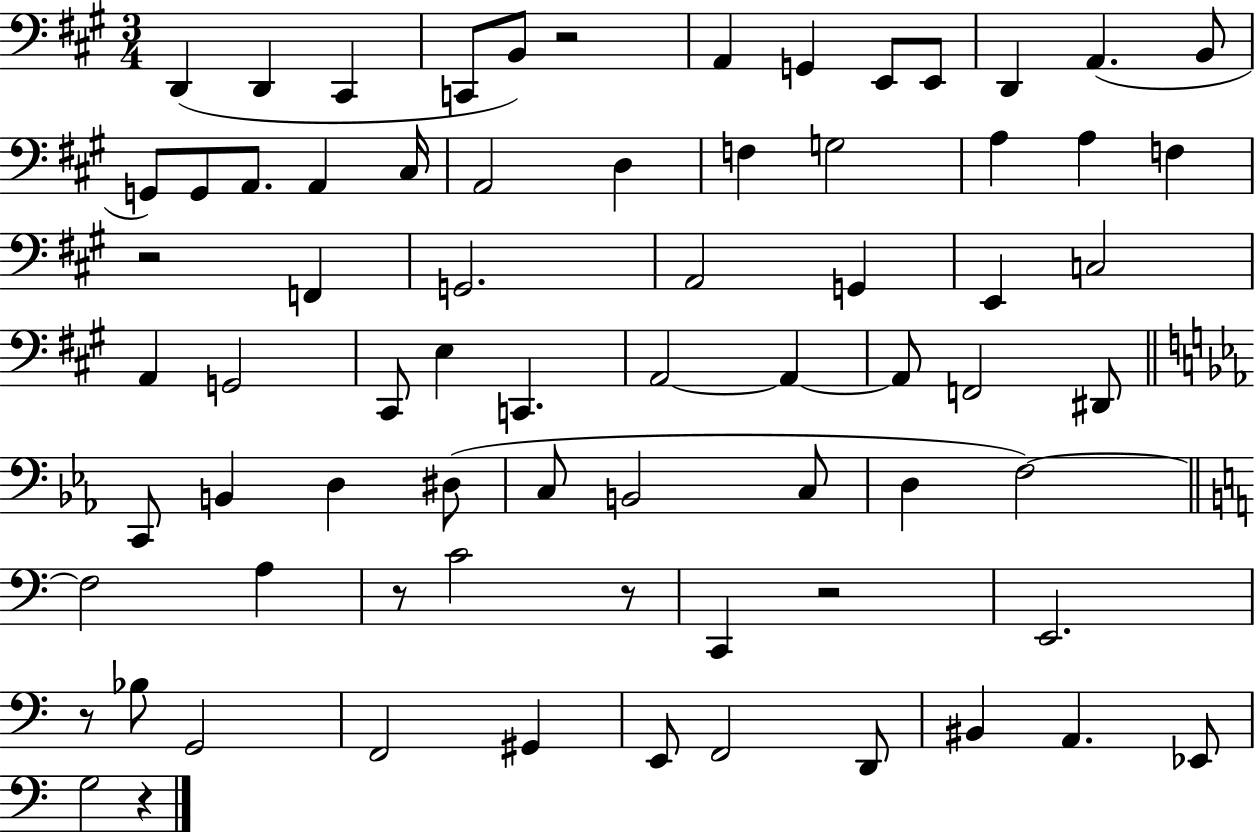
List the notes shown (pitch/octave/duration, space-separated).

D2/q D2/q C#2/q C2/e B2/e R/h A2/q G2/q E2/e E2/e D2/q A2/q. B2/e G2/e G2/e A2/e. A2/q C#3/s A2/h D3/q F3/q G3/h A3/q A3/q F3/q R/h F2/q G2/h. A2/h G2/q E2/q C3/h A2/q G2/h C#2/e E3/q C2/q. A2/h A2/q A2/e F2/h D#2/e C2/e B2/q D3/q D#3/e C3/e B2/h C3/e D3/q F3/h F3/h A3/q R/e C4/h R/e C2/q R/h E2/h. R/e Bb3/e G2/h F2/h G#2/q E2/e F2/h D2/e B#2/q A2/q. Eb2/e G3/h R/q